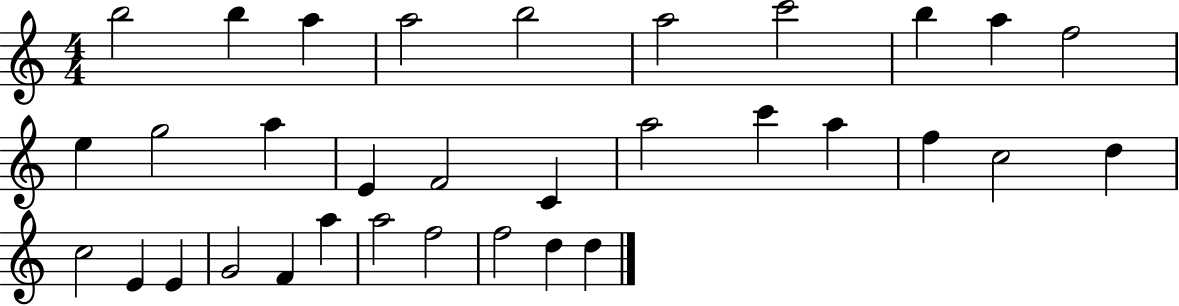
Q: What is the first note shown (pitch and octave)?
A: B5